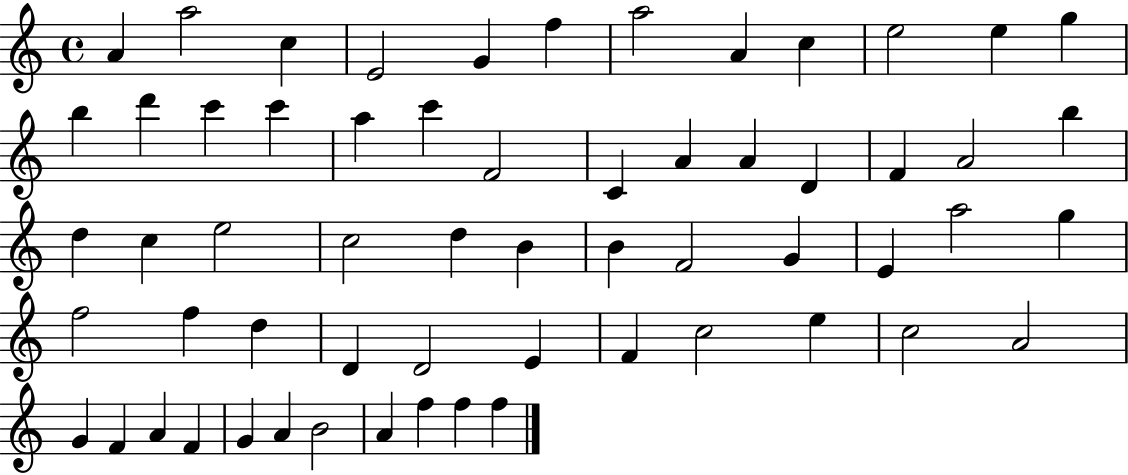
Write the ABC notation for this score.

X:1
T:
M:C
L:1/8
K:C
A2 a4 c2 | E4 G2 f2 | a4 A2 c2 | e4 e2 g2 |
b2 d'2 c'2 c'2 | a2 c'2 F4 | C2 A2 A2 D2 | F2 A4 b2 |
d2 c2 e4 | c4 d2 B2 | B2 F4 G2 | E2 a4 g2 |
f4 f2 d2 | D2 D4 E2 | F2 c4 e2 | c4 A4 |
G2 F2 A2 F2 | G2 A2 B4 | A2 f2 f2 f2 |]